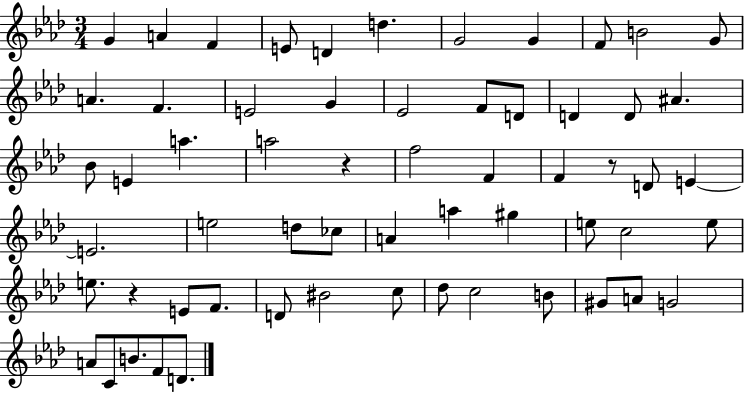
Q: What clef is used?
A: treble